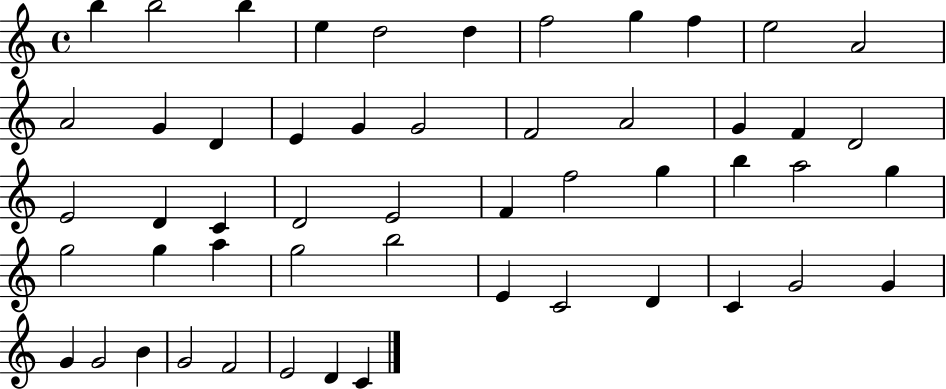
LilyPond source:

{
  \clef treble
  \time 4/4
  \defaultTimeSignature
  \key c \major
  b''4 b''2 b''4 | e''4 d''2 d''4 | f''2 g''4 f''4 | e''2 a'2 | \break a'2 g'4 d'4 | e'4 g'4 g'2 | f'2 a'2 | g'4 f'4 d'2 | \break e'2 d'4 c'4 | d'2 e'2 | f'4 f''2 g''4 | b''4 a''2 g''4 | \break g''2 g''4 a''4 | g''2 b''2 | e'4 c'2 d'4 | c'4 g'2 g'4 | \break g'4 g'2 b'4 | g'2 f'2 | e'2 d'4 c'4 | \bar "|."
}